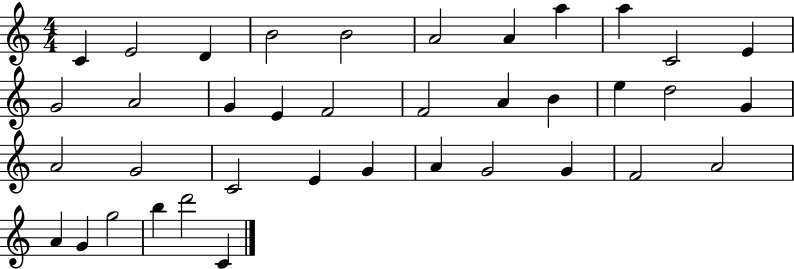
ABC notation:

X:1
T:
M:4/4
L:1/8
K:C
C2 E4 D2 | B4 B4 | A4 A2 a2 | a2 C4 E2 |
G4 A4 | G2 E2 F4 | F4 A2 B2 | e2 d4 G2 |
A4 G4 | C4 E2 G2 | A2 G4 G2 | F4 A4 |
A2 G2 g4 | b2 d'4 C2 |]